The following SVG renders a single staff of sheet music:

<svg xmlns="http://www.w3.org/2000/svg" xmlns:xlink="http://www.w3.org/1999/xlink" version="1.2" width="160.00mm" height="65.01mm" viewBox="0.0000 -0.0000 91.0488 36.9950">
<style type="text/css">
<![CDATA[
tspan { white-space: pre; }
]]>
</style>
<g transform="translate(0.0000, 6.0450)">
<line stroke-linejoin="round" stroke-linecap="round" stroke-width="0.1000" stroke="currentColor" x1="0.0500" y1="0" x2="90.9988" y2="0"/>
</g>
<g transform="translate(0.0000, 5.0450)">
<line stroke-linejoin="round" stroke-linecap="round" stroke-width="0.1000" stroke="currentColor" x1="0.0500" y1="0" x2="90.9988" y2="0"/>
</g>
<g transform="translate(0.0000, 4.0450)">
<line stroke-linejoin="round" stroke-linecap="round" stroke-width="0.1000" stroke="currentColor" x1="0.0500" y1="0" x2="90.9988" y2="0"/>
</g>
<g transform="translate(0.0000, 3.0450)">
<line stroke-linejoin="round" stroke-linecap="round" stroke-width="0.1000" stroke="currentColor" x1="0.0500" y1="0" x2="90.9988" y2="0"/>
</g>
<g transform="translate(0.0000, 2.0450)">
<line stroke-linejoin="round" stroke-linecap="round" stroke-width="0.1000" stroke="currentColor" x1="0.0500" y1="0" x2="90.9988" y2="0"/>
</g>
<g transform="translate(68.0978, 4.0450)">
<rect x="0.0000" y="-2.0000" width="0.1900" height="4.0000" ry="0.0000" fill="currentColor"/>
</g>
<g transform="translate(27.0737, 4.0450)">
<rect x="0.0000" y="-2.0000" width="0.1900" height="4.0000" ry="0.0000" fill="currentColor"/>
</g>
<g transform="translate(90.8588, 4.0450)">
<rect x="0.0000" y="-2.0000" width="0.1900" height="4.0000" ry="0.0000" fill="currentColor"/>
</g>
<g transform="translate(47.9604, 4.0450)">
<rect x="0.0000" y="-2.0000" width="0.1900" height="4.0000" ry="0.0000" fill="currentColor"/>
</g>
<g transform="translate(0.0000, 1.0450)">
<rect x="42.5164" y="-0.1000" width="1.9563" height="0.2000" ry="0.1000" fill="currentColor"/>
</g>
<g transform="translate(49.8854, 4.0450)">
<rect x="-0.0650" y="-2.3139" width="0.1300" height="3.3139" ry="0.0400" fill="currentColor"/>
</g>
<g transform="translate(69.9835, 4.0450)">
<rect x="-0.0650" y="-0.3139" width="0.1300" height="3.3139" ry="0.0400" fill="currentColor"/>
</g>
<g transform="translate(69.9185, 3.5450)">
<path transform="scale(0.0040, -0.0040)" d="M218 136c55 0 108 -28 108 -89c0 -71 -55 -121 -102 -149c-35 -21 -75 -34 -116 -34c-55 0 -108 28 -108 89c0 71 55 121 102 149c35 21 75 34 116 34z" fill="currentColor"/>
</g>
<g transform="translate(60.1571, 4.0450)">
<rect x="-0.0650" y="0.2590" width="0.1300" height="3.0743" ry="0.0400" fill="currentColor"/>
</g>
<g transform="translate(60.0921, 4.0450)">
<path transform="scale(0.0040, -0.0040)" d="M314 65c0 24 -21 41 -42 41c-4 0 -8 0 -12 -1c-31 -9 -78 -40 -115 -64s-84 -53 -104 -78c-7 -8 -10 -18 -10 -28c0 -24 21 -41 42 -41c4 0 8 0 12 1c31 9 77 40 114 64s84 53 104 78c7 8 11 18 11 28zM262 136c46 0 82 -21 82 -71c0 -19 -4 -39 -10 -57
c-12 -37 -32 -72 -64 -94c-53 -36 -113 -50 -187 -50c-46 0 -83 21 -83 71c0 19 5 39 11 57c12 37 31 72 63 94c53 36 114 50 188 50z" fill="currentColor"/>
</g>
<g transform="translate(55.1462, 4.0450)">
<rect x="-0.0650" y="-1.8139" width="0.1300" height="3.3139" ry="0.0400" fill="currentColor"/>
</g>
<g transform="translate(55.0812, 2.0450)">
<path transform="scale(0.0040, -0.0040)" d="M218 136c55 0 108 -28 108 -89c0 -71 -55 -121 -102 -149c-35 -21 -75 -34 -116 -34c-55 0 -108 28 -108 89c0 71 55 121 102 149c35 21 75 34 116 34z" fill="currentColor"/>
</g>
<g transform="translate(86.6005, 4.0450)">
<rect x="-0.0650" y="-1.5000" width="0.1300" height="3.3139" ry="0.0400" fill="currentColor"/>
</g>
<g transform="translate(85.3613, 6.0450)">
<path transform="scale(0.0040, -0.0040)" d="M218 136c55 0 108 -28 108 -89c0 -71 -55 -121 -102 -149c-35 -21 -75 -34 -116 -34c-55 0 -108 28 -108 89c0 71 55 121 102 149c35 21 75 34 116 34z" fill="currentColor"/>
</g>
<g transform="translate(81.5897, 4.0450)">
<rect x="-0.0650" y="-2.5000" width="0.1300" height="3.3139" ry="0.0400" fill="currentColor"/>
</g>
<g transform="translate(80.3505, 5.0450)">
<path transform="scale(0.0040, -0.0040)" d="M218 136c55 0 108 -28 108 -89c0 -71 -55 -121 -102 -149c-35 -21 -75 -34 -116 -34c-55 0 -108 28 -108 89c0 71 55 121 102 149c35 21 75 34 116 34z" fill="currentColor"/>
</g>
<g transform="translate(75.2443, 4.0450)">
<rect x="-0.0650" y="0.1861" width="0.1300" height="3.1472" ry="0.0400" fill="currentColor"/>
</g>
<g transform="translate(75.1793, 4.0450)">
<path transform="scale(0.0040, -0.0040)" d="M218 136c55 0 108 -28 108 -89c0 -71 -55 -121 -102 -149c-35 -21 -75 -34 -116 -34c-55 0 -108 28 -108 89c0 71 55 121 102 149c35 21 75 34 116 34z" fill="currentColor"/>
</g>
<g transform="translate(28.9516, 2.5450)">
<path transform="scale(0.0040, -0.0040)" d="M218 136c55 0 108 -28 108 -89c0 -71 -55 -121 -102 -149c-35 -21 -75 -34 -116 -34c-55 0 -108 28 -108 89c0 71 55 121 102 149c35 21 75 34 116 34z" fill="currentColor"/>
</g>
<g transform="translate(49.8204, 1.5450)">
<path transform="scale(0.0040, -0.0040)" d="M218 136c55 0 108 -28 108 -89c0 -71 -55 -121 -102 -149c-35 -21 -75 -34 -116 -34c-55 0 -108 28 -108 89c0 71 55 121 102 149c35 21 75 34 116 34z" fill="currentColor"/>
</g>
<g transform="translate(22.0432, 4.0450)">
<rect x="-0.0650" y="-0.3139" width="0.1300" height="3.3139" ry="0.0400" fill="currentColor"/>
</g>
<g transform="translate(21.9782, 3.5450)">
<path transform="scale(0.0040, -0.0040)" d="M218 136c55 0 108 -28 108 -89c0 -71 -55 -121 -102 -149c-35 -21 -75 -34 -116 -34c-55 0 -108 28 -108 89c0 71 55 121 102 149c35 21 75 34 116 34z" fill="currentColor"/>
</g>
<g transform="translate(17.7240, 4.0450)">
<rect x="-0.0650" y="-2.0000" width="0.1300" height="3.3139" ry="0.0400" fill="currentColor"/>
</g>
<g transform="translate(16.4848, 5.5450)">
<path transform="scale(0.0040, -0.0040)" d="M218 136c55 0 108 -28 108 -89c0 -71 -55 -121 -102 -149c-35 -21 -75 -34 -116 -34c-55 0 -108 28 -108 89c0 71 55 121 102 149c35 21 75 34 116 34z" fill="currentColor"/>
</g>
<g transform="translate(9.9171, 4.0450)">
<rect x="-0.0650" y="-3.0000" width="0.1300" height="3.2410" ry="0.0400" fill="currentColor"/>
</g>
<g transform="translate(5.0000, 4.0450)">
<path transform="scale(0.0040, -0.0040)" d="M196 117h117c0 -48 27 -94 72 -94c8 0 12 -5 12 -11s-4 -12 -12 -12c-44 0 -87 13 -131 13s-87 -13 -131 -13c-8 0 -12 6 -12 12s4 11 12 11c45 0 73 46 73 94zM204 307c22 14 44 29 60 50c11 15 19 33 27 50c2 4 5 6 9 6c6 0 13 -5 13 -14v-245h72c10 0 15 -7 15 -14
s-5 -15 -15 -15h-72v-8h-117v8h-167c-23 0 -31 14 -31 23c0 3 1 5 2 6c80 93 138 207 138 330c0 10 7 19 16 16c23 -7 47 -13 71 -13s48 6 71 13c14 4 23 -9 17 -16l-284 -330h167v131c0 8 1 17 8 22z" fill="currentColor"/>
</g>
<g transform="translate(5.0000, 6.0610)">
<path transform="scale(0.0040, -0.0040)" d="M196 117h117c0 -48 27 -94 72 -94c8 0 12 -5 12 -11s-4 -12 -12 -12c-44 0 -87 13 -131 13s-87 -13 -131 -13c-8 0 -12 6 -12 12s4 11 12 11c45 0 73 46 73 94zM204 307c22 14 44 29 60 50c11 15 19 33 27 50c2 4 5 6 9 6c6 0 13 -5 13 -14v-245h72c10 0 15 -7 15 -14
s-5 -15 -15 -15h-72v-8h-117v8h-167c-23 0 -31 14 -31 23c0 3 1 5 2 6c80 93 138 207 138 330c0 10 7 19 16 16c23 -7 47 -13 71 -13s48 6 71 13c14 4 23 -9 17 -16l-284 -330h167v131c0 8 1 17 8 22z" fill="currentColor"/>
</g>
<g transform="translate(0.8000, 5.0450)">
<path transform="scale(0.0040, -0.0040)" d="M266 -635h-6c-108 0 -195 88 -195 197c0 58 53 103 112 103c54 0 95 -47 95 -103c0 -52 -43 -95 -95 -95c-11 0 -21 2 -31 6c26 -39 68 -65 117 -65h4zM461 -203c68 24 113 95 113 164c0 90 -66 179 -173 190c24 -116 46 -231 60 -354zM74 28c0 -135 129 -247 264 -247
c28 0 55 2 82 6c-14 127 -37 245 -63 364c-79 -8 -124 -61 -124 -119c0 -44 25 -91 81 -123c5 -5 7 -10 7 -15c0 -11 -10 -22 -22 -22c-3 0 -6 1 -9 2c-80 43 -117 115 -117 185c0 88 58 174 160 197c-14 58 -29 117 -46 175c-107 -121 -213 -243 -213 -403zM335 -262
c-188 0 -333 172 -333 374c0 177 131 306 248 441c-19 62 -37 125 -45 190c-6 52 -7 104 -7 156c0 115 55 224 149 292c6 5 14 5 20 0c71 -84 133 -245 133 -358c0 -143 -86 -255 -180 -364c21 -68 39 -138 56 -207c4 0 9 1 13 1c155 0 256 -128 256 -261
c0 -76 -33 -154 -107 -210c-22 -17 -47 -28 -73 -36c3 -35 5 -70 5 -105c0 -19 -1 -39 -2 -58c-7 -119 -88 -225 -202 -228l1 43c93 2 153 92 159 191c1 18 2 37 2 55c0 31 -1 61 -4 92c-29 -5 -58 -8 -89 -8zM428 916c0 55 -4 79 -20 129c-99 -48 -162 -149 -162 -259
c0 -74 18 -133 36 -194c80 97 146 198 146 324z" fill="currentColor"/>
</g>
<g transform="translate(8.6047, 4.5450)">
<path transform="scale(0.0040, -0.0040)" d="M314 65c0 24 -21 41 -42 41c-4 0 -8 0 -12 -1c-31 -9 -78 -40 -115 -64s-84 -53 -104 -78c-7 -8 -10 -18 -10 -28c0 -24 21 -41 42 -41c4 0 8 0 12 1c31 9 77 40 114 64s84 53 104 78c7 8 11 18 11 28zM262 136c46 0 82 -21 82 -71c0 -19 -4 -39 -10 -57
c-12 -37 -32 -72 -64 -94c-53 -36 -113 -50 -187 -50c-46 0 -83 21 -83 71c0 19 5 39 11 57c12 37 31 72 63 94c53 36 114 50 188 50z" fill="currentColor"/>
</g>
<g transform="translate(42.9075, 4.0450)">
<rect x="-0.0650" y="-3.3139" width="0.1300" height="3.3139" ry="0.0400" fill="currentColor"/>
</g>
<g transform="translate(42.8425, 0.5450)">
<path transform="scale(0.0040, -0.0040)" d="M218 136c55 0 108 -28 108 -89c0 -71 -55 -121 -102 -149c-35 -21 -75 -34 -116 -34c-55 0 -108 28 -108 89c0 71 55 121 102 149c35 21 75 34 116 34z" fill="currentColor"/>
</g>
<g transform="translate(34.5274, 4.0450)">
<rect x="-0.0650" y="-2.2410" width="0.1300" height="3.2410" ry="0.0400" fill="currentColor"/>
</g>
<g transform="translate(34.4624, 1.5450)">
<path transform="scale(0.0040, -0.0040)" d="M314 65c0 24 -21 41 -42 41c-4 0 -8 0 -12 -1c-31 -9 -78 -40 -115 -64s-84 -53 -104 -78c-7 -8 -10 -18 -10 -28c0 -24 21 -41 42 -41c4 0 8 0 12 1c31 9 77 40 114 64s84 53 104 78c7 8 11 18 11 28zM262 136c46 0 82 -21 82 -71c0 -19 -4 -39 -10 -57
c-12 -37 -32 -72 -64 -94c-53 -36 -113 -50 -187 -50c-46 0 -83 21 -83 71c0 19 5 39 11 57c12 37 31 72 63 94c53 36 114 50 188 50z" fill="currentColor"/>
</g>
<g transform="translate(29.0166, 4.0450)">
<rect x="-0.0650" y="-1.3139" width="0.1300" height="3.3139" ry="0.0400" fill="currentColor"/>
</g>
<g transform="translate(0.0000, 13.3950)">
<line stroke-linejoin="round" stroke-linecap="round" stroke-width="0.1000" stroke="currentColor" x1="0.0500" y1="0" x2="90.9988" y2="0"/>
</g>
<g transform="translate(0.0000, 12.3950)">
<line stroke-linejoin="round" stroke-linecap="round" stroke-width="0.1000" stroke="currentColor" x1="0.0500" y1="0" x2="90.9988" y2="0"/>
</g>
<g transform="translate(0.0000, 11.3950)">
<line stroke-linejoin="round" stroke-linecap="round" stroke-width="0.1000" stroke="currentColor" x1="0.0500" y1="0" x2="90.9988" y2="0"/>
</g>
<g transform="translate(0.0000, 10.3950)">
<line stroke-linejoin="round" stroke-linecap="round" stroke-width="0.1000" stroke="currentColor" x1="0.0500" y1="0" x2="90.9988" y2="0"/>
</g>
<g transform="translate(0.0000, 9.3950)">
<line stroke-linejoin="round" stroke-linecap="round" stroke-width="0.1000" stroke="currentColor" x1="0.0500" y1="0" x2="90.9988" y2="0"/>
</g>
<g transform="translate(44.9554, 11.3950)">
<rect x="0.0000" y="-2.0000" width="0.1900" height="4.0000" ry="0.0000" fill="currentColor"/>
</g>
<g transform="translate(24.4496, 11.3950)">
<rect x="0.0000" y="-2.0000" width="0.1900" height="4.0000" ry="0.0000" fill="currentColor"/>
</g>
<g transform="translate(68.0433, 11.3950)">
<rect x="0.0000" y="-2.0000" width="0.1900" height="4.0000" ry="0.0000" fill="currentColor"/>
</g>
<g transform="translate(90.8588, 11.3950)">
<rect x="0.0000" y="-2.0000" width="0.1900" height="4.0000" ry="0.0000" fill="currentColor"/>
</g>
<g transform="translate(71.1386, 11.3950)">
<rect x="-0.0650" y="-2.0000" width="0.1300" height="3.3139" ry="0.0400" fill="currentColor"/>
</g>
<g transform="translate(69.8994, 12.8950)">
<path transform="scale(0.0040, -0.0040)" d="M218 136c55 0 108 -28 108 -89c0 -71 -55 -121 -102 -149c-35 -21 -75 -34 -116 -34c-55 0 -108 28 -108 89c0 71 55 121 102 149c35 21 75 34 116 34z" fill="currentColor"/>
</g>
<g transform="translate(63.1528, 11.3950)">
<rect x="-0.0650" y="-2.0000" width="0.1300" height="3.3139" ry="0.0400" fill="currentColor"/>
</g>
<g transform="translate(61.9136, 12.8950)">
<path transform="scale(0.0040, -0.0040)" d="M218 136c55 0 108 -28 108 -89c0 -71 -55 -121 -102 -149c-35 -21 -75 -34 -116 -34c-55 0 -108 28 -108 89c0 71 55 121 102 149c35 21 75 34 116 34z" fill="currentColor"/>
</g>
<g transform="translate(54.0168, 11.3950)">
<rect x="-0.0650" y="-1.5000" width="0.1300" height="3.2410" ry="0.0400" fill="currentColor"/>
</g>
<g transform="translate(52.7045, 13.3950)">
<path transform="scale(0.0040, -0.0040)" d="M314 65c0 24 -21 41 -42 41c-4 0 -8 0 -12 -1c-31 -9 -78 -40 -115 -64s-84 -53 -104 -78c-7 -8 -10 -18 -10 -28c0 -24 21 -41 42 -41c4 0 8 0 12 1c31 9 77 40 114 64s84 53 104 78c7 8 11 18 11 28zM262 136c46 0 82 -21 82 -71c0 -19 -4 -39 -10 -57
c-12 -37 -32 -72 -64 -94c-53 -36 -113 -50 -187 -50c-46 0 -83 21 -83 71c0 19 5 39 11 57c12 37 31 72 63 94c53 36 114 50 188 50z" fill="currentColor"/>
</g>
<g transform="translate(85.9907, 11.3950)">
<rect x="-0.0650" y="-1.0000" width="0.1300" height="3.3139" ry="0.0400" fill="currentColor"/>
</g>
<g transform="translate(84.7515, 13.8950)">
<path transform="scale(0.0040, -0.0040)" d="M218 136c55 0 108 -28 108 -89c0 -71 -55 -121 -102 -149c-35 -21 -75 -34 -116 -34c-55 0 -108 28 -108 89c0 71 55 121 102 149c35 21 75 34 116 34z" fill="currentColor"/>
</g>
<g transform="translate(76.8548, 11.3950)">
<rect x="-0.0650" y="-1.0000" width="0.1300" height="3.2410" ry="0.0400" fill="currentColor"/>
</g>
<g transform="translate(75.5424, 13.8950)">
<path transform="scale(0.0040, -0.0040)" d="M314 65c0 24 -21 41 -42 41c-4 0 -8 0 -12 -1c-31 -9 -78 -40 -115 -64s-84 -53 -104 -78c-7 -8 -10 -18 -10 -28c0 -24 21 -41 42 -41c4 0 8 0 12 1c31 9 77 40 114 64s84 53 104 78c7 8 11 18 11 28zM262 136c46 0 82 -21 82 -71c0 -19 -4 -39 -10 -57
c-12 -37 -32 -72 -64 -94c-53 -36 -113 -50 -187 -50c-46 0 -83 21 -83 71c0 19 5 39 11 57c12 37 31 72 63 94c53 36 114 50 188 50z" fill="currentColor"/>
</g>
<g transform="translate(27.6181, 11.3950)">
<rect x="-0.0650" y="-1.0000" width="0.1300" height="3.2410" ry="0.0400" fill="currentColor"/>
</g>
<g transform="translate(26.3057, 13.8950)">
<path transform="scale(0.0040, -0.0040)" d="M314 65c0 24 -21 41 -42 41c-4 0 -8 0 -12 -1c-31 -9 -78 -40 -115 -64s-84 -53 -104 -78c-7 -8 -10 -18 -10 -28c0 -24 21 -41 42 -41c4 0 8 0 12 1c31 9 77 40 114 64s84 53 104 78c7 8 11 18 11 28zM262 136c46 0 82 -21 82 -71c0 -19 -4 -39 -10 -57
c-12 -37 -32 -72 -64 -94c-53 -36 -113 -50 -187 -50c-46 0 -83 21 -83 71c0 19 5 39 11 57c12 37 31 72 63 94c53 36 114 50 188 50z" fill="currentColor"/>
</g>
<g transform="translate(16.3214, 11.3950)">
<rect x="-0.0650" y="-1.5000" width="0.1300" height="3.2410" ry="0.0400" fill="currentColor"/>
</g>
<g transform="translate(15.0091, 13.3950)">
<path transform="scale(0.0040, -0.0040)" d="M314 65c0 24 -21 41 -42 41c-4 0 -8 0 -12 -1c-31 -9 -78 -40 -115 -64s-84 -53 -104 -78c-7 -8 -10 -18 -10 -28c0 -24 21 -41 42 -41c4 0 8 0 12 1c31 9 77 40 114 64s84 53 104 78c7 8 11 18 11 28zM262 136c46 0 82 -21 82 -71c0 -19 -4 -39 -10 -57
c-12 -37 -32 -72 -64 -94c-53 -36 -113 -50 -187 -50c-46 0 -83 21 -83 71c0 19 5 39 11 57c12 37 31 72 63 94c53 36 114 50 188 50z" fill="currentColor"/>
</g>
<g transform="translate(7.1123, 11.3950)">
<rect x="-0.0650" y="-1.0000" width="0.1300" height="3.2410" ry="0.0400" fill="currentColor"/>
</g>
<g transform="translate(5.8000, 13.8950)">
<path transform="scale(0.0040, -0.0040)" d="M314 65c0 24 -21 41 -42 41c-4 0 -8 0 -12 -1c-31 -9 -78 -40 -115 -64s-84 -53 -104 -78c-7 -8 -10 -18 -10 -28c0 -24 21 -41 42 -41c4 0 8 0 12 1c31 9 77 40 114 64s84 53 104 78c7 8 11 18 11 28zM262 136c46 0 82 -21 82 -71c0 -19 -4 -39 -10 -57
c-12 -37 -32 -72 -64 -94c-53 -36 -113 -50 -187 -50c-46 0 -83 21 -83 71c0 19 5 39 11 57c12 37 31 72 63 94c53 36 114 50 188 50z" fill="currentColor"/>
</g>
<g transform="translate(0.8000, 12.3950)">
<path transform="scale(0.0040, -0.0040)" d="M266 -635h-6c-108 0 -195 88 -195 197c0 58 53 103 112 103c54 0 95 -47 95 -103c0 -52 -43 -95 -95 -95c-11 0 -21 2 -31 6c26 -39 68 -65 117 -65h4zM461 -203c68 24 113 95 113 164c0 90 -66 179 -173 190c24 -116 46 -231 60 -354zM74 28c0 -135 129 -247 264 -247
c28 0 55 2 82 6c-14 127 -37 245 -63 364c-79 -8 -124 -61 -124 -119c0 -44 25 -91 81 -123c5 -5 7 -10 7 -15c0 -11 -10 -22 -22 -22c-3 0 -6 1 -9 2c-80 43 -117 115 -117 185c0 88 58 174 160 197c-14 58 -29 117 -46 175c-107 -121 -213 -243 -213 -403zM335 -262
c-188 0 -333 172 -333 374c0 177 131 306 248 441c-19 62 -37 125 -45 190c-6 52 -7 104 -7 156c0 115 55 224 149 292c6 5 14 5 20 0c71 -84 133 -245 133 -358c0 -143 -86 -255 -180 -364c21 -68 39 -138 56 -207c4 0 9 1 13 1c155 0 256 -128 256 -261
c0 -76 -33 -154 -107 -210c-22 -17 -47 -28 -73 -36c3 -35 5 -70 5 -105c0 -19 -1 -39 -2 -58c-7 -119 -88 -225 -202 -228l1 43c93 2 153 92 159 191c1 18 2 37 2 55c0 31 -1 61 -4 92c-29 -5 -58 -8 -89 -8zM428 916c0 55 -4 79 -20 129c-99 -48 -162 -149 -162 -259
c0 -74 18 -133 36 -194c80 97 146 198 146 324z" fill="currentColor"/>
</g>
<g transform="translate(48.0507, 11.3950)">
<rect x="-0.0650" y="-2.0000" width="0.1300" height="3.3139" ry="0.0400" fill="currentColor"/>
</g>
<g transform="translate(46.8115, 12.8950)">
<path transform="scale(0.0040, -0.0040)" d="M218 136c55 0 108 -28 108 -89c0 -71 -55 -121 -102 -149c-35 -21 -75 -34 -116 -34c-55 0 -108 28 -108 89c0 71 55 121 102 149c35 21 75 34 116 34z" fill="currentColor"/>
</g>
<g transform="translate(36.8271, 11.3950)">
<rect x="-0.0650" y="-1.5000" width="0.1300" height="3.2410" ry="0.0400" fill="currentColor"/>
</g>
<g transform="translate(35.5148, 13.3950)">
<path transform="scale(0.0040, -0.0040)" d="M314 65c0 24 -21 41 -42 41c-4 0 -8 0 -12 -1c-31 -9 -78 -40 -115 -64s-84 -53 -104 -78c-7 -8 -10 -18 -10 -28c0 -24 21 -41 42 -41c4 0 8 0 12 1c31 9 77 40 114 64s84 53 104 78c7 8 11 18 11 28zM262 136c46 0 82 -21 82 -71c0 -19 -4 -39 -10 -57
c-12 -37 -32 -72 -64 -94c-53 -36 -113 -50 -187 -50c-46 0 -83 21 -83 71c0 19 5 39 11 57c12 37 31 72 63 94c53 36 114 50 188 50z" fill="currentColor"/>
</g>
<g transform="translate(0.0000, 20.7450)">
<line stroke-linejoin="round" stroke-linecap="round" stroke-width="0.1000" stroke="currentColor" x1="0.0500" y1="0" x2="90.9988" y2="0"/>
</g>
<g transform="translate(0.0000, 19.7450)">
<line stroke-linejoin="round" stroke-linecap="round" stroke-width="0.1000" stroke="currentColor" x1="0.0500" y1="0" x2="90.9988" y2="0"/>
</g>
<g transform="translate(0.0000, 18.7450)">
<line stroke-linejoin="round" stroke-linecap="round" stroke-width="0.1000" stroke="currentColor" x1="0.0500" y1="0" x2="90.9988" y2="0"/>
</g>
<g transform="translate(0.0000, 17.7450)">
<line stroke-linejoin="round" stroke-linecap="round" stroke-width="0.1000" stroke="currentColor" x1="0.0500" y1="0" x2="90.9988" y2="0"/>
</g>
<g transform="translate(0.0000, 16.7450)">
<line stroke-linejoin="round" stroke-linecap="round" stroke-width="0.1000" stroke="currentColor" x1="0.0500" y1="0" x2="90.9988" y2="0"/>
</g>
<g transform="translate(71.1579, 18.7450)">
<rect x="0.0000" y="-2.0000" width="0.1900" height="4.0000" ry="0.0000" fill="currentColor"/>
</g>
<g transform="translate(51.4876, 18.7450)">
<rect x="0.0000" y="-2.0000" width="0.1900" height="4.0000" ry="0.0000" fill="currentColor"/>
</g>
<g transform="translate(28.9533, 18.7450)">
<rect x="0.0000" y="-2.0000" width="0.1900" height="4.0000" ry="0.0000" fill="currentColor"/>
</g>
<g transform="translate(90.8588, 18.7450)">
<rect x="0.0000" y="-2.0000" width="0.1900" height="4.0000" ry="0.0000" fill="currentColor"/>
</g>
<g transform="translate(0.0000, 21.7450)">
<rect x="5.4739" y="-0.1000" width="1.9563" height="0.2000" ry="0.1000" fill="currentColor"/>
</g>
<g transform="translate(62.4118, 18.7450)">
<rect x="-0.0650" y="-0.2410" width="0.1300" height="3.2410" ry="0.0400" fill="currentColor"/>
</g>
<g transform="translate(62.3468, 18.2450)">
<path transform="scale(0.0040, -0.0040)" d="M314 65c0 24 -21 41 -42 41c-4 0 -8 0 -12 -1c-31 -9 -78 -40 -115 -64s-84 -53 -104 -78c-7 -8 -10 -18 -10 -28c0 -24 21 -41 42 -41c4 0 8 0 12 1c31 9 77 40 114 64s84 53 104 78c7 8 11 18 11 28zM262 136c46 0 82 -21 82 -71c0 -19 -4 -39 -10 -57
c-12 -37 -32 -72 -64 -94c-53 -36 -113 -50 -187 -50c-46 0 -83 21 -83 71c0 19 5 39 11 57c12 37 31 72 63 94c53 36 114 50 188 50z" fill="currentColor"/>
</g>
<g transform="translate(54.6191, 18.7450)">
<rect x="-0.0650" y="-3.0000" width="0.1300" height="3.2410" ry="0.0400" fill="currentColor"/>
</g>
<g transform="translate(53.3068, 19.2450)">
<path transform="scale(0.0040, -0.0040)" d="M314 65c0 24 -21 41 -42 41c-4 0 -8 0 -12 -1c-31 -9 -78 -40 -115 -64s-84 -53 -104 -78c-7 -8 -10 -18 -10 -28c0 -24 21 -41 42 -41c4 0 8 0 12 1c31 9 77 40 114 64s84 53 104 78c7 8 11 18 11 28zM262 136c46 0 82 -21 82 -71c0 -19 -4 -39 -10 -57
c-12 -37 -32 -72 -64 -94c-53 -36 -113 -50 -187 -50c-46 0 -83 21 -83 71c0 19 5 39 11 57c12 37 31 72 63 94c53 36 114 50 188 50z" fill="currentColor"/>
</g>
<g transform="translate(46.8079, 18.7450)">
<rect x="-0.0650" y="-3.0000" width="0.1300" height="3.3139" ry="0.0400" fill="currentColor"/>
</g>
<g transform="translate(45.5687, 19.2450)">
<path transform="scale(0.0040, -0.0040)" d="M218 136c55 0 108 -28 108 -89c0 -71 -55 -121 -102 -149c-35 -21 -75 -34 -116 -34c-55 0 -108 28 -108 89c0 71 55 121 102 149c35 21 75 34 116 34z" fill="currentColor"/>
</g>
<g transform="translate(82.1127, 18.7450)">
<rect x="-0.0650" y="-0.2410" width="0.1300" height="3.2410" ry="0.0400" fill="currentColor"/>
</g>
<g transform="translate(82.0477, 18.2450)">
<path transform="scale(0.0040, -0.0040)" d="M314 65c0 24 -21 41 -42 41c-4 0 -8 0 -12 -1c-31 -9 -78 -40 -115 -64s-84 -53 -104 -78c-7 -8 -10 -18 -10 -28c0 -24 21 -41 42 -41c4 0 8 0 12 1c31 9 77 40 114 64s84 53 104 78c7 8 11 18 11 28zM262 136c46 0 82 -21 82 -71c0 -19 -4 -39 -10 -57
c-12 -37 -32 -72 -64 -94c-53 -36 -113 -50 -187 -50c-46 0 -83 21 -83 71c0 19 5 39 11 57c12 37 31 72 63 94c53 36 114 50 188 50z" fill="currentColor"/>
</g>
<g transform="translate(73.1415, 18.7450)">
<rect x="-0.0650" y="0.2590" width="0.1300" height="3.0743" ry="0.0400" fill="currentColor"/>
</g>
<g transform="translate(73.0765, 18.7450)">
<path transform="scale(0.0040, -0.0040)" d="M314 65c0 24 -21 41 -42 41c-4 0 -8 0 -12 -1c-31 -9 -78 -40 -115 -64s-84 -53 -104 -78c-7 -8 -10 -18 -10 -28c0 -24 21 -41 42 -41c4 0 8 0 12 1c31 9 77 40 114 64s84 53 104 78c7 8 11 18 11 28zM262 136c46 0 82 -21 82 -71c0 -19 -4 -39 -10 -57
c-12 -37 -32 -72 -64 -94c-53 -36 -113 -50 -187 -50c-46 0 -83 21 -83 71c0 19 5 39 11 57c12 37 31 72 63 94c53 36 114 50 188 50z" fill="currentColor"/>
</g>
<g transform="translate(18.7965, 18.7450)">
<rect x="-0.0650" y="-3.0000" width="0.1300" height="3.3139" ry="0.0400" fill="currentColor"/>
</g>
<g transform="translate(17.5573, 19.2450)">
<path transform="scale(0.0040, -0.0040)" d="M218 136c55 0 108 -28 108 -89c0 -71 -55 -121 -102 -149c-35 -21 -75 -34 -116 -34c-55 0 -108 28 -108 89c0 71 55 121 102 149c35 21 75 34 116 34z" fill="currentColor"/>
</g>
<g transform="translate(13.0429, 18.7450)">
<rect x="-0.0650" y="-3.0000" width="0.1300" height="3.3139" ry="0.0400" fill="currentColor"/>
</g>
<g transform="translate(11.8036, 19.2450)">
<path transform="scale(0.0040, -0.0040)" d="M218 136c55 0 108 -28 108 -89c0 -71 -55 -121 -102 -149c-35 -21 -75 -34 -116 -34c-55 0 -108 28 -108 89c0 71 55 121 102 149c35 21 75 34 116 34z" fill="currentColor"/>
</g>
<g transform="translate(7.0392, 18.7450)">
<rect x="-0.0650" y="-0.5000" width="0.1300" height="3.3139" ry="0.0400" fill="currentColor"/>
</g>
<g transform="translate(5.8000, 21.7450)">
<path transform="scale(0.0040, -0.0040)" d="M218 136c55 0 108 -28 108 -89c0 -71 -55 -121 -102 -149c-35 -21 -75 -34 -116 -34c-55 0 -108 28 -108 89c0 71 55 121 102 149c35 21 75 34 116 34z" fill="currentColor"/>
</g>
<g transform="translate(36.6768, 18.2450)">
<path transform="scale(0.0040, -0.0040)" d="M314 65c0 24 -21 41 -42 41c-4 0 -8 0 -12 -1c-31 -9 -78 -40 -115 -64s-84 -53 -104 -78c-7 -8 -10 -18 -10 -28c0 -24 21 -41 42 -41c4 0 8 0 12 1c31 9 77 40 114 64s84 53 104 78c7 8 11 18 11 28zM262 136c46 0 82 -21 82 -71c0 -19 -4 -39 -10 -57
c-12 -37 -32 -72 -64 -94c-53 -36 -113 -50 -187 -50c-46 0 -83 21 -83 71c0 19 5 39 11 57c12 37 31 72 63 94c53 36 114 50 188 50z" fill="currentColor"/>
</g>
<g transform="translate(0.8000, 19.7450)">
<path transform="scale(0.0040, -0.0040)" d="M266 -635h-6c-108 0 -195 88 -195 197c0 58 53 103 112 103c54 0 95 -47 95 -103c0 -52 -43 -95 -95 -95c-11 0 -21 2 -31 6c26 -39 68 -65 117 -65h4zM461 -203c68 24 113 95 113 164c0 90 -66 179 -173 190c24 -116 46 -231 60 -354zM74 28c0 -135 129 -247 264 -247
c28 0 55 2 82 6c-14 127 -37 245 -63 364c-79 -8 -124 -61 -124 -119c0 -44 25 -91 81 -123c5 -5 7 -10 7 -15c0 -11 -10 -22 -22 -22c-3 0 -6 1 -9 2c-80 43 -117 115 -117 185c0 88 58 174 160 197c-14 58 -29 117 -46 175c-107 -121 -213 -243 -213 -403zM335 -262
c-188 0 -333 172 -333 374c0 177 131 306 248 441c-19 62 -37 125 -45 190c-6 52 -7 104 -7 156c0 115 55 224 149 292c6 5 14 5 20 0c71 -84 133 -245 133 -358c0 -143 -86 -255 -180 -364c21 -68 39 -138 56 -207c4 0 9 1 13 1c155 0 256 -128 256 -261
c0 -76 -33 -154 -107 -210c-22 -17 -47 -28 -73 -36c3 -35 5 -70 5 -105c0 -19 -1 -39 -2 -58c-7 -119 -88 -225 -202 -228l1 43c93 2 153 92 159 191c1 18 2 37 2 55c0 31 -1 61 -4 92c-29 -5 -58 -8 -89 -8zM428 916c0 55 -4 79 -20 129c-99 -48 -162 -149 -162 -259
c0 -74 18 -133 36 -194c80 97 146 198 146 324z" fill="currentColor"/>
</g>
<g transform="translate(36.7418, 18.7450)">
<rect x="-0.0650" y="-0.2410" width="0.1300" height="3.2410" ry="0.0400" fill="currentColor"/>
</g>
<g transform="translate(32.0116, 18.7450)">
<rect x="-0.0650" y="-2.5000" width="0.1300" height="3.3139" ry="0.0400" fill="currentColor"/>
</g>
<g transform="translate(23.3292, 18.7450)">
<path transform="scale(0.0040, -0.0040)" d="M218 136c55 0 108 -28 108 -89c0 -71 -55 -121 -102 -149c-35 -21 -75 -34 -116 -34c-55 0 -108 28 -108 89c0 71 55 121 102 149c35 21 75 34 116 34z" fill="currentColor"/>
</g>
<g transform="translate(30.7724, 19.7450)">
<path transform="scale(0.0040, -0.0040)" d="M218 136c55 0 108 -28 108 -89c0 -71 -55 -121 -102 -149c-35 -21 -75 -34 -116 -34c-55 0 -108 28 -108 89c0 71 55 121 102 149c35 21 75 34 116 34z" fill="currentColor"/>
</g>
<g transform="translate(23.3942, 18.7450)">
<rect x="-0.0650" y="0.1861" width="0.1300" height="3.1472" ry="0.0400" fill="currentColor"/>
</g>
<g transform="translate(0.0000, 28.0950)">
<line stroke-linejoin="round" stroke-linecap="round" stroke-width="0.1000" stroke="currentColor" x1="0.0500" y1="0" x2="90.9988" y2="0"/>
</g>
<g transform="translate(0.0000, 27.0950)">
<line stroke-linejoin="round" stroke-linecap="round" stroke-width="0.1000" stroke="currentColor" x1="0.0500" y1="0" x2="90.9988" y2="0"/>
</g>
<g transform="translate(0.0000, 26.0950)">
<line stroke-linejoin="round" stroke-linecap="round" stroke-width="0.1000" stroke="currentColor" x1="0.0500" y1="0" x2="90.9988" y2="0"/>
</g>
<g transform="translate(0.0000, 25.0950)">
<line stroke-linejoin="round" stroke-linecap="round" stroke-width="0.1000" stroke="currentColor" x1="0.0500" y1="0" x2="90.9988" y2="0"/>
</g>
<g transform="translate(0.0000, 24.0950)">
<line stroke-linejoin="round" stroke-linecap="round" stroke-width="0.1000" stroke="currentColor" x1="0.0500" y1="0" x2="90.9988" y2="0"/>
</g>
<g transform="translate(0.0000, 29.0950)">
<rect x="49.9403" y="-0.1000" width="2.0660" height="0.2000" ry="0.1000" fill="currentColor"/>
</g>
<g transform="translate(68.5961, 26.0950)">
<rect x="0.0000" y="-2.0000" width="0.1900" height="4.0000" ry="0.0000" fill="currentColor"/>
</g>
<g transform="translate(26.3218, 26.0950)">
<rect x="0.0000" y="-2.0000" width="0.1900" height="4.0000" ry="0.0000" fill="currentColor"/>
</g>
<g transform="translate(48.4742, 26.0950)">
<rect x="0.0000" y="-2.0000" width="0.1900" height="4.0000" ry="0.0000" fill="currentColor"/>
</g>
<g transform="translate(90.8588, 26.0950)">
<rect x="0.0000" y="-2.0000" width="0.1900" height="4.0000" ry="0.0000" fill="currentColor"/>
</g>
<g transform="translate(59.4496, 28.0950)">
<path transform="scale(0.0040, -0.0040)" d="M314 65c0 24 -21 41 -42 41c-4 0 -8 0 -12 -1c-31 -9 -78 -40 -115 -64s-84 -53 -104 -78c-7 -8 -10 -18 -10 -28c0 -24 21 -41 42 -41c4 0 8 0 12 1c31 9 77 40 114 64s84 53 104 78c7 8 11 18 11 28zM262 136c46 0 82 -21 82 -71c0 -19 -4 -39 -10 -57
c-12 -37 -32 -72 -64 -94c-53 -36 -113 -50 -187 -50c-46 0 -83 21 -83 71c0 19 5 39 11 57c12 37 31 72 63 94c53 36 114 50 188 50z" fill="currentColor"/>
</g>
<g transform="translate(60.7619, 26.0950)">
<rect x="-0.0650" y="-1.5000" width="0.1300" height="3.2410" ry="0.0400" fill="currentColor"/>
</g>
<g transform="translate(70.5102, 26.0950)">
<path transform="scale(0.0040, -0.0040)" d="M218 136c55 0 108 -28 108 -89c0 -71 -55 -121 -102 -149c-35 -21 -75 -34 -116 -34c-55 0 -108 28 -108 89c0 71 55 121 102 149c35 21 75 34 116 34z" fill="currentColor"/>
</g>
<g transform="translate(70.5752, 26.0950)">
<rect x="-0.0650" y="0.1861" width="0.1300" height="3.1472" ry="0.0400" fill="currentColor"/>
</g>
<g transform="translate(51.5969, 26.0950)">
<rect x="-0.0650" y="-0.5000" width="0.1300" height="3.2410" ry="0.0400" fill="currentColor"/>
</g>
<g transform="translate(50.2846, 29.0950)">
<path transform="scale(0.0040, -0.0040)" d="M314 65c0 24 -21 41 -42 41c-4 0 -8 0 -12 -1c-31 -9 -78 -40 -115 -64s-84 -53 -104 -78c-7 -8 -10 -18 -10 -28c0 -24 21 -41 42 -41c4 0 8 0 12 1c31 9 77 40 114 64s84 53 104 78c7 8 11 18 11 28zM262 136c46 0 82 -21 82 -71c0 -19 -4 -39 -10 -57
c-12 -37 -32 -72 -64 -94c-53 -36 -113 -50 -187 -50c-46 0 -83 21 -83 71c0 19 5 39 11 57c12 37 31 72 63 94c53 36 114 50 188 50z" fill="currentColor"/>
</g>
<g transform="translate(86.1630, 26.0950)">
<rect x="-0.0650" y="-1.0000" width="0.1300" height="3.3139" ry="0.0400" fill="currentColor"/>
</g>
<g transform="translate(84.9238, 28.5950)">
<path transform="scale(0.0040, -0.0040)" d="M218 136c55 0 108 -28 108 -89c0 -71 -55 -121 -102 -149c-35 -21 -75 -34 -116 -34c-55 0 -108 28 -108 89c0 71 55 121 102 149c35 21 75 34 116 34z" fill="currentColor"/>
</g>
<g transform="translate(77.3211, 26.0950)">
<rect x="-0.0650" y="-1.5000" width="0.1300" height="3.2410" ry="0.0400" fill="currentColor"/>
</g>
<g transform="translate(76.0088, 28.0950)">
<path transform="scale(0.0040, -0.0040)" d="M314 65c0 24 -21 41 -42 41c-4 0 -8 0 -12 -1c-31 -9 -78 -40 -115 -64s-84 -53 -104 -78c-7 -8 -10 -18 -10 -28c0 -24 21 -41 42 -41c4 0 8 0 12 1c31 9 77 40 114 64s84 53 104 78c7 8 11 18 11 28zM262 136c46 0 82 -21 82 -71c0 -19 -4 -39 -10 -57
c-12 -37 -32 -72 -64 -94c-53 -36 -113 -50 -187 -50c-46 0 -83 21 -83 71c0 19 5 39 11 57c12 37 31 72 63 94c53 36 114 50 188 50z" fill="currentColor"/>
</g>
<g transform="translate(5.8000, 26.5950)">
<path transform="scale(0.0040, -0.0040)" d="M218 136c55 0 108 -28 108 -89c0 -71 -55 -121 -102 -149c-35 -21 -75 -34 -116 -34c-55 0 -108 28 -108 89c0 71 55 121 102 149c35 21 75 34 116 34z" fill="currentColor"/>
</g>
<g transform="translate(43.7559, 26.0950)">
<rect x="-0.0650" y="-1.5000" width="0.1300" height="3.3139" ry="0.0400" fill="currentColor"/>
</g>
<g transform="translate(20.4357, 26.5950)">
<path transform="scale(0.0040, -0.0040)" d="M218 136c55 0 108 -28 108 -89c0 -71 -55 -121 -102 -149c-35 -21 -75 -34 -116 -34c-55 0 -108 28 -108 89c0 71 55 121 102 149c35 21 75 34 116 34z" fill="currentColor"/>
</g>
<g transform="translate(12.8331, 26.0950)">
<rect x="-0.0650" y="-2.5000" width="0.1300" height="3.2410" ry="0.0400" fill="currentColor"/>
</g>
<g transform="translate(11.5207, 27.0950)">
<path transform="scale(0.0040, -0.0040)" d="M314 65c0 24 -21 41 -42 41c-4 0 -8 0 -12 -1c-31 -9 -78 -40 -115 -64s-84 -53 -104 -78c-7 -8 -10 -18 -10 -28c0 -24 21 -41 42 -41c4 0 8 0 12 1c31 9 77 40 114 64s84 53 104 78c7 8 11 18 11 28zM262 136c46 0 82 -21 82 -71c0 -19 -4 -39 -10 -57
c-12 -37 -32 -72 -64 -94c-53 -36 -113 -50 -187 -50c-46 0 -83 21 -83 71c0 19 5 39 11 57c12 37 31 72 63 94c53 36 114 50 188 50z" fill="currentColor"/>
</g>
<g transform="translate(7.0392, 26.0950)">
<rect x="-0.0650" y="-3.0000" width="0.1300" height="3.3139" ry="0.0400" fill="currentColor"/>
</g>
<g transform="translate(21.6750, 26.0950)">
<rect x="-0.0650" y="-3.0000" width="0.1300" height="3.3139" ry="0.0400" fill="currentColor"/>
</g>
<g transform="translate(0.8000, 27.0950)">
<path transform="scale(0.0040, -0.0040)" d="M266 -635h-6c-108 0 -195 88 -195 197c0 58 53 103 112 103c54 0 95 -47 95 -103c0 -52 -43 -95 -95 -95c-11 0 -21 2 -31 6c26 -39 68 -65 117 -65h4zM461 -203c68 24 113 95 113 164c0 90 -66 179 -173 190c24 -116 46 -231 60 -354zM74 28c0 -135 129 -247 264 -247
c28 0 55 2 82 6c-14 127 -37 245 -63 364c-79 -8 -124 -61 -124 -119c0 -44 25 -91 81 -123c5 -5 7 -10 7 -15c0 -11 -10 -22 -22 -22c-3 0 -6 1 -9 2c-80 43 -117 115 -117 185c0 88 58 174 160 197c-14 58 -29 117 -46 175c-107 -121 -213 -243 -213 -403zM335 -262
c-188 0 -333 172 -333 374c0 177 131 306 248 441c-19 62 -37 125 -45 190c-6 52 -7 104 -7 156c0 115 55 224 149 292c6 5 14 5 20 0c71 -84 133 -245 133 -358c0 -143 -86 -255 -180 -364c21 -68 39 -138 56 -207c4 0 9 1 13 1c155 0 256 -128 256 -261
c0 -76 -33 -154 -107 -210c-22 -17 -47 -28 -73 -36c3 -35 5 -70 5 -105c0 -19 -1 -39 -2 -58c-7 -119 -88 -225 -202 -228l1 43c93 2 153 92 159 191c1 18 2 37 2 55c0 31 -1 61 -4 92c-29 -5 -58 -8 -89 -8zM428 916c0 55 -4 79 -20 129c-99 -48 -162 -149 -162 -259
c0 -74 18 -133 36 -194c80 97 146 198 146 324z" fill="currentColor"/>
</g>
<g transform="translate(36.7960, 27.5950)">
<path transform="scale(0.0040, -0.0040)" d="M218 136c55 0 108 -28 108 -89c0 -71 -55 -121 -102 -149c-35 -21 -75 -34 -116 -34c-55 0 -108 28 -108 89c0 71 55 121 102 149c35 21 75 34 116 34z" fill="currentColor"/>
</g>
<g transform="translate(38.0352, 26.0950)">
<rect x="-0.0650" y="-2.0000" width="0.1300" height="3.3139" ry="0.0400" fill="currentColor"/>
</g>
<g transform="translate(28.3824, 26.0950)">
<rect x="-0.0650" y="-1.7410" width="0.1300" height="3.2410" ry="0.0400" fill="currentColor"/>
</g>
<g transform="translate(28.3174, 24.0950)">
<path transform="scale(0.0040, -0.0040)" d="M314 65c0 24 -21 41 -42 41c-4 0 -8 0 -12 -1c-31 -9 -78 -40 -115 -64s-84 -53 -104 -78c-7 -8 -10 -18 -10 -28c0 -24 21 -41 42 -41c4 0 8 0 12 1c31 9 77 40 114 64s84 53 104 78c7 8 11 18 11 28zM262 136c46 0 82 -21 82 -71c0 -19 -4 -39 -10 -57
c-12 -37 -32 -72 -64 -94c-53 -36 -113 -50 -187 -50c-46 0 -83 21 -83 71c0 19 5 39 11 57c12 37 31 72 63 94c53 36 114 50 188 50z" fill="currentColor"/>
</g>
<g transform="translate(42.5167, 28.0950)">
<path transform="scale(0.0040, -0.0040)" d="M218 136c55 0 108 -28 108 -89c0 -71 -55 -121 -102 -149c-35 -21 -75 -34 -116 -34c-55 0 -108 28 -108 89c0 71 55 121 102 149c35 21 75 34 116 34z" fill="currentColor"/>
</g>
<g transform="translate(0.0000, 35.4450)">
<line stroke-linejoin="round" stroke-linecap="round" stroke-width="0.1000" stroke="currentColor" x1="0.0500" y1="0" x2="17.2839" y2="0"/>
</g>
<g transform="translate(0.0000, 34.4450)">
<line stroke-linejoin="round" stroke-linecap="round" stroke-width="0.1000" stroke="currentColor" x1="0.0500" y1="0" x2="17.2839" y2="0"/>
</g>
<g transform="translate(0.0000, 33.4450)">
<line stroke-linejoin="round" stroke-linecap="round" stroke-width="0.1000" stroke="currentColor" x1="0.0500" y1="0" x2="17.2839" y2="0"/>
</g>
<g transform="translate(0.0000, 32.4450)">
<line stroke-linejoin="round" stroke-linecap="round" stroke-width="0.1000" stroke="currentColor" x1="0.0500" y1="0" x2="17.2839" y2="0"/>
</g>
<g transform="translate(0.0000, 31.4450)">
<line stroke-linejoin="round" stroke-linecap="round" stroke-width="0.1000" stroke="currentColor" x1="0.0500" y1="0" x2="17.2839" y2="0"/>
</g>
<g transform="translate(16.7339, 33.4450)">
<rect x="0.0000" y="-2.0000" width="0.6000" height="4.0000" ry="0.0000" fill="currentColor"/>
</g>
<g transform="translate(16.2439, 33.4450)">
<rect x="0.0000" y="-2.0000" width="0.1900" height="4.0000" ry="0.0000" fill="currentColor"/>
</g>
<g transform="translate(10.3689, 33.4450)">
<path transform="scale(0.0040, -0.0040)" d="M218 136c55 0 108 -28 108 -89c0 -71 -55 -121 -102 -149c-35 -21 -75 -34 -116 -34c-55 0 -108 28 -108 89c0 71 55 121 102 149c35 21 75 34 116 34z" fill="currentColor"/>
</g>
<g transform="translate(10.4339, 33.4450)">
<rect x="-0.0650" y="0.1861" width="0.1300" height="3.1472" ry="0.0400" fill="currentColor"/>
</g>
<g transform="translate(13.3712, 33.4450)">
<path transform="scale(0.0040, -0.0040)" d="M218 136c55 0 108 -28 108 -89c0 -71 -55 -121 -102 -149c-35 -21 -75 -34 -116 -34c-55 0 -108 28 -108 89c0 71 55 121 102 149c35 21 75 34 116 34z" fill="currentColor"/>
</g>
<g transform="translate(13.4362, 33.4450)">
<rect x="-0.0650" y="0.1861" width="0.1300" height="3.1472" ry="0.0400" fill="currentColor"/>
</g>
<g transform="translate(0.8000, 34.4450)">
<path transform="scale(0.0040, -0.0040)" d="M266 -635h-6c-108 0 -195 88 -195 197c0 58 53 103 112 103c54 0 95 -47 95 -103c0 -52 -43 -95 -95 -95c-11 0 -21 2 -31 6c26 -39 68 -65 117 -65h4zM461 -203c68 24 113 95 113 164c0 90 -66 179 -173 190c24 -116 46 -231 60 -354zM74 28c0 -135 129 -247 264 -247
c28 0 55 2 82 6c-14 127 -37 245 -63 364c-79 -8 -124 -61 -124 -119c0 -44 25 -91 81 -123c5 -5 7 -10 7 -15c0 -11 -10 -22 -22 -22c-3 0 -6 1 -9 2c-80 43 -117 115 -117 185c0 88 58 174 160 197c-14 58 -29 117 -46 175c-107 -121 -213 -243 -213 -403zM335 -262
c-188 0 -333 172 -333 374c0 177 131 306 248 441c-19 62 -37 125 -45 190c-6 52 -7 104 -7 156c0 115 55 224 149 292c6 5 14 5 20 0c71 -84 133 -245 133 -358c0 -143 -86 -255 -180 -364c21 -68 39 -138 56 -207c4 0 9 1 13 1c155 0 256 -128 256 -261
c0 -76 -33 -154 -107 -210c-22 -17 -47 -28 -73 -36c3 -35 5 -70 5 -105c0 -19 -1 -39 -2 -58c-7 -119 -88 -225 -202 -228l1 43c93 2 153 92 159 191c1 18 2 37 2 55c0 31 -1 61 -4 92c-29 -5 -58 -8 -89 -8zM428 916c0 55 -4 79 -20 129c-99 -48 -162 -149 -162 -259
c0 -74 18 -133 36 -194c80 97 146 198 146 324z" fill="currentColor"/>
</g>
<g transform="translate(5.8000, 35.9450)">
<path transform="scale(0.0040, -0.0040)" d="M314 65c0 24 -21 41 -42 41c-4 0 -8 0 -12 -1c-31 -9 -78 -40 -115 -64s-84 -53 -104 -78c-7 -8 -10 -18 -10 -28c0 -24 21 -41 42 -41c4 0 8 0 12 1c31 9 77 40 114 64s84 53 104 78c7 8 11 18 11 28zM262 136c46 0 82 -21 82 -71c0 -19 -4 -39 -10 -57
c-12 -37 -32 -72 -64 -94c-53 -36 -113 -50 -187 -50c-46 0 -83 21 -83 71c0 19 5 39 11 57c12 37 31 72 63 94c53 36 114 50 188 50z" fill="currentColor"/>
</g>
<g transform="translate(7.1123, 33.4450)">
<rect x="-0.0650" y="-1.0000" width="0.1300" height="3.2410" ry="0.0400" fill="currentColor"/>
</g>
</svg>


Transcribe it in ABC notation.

X:1
T:
M:4/4
L:1/8
K:C
A4 F2 c2 | e2 g4 b2 | g2 f2 B4 | c2 B2 G2 E2 |
D4 E4 | D4 E4 | F2 E4 F2 | F2 D4 D2 |
C2 A2 A2 B2 | G2 c4 A2 | A4 c4 | B4 c4 |
A2 G4 A2 | f4 F2 E2 | C4 E4 | B2 E4 D2 |
D4 B2 B2 |]